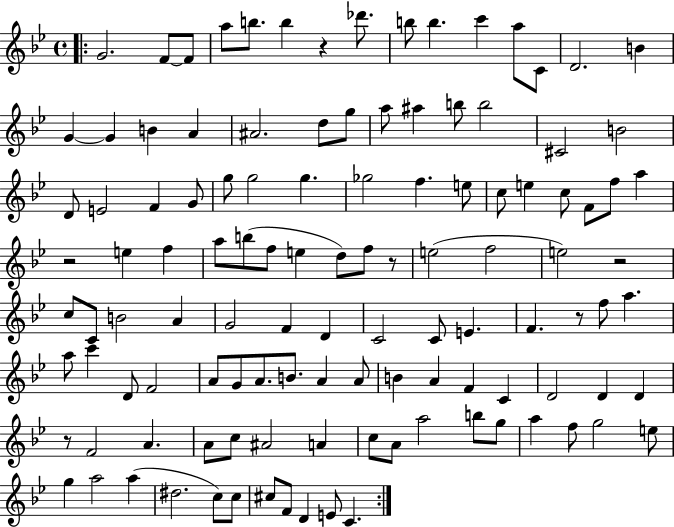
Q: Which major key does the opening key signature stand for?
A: Bb major